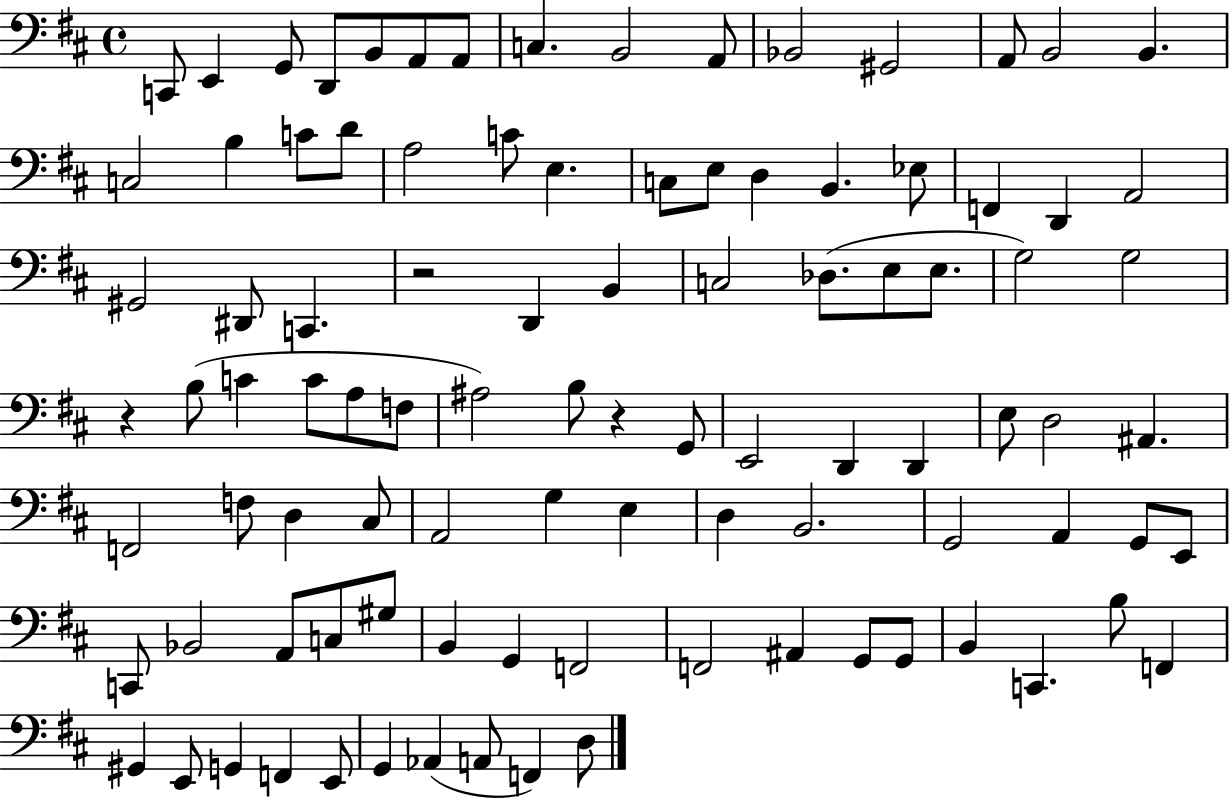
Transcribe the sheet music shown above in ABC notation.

X:1
T:
M:C
L:1/8
K:D clef=bass
=C,, E,,2 G,, D,, B,, A,, A,, | =C,3 B,,4 A,, | _B,,4 ^G,,4 | A,, B,,4 B,,3 |
=C,4 B,2 =C D | A,4 =C E,3 | =C, E, D,2 B,,3 _E, | =F,,2 D,,2 A,,4 |
^G,,4 ^D,, =C,,3 | z4 D,,2 B,,2 | =C,4 (_D,3/2 E, E,3/2 | G,4) G,4 |
z2 (B, =C2 =C A, =F, | ^A,4) B, z2 G,, | E,,4 D,,2 D,,2 | E, D,4 ^A,,3 |
=F,,4 =F, D,2 C, | A,,4 G,2 E,2 | D,2 B,,6 | G,,4 A,,2 G,, E,, |
=C,, _B,,4 A,, =C, ^G, | B,,2 G,,2 =F,,4 | =F,,4 ^A,,2 G,, G,, | B,,2 =C,,3 B, =F,,2 |
^G,,2 E,, =G,,2 =F,,2 E,, | G,,2 (_A,,2 =A,, =F,,2) D, |]